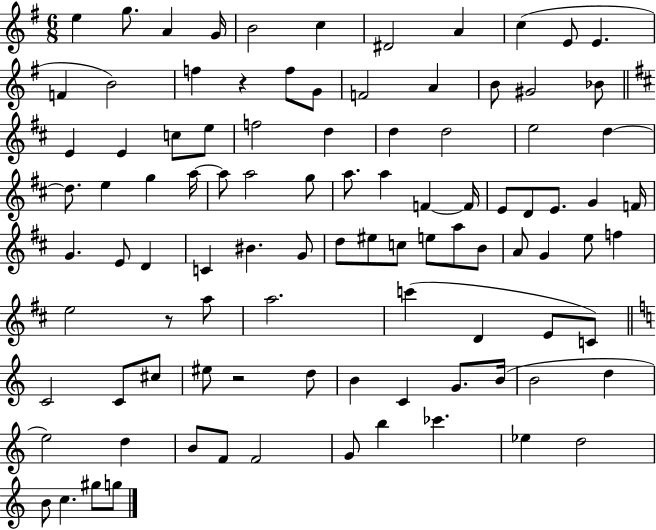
{
  \clef treble
  \numericTimeSignature
  \time 6/8
  \key g \major
  e''4 g''8. a'4 g'16 | b'2 c''4 | dis'2 a'4 | c''4( e'8 e'4. | \break f'4 b'2) | f''4 r4 f''8 g'8 | f'2 a'4 | b'8 gis'2 bes'8 | \break \bar "||" \break \key d \major e'4 e'4 c''8 e''8 | f''2 d''4 | d''4 d''2 | e''2 d''4~ | \break d''8. e''4 g''4 a''16~ | a''8 a''2 g''8 | a''8. a''4 f'4~ f'16 | e'8 d'8 e'8. g'4 f'16 | \break g'4. e'8 d'4 | c'4 bis'4. g'8 | d''8 eis''8 c''8 e''8 a''8 b'8 | a'8 g'4 e''8 f''4 | \break e''2 r8 a''8 | a''2. | c'''4( d'4 e'8 c'8) | \bar "||" \break \key c \major c'2 c'8 cis''8 | eis''8 r2 d''8 | b'4 c'4 g'8. b'16( | b'2 d''4 | \break e''2) d''4 | b'8 f'8 f'2 | g'8 b''4 ces'''4. | ees''4 d''2 | \break b'8 c''4. gis''8 g''8 | \bar "|."
}